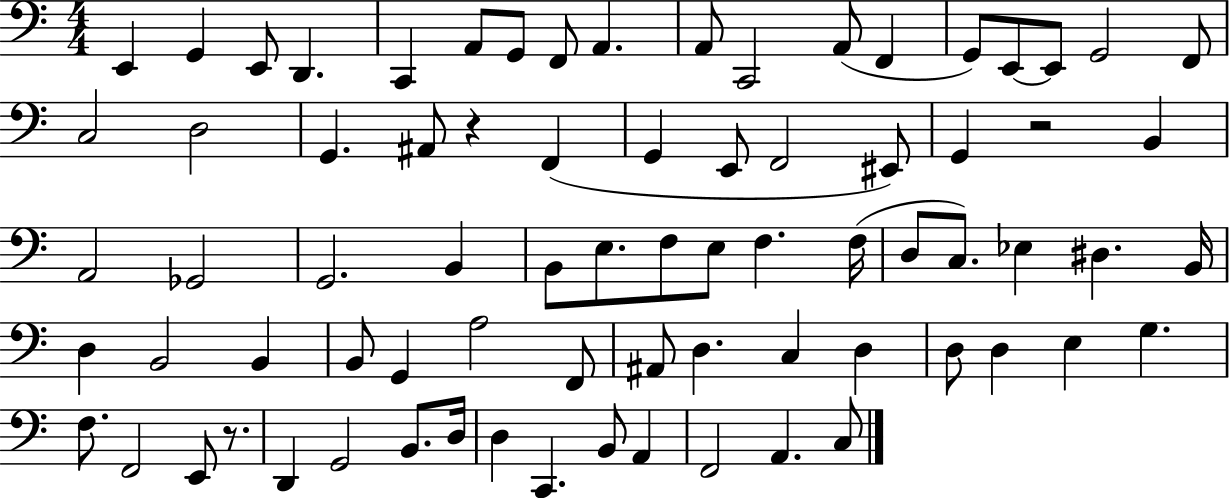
E2/q G2/q E2/e D2/q. C2/q A2/e G2/e F2/e A2/q. A2/e C2/h A2/e F2/q G2/e E2/e E2/e G2/h F2/e C3/h D3/h G2/q. A#2/e R/q F2/q G2/q E2/e F2/h E#2/e G2/q R/h B2/q A2/h Gb2/h G2/h. B2/q B2/e E3/e. F3/e E3/e F3/q. F3/s D3/e C3/e. Eb3/q D#3/q. B2/s D3/q B2/h B2/q B2/e G2/q A3/h F2/e A#2/e D3/q. C3/q D3/q D3/e D3/q E3/q G3/q. F3/e. F2/h E2/e R/e. D2/q G2/h B2/e. D3/s D3/q C2/q. B2/e A2/q F2/h A2/q. C3/e